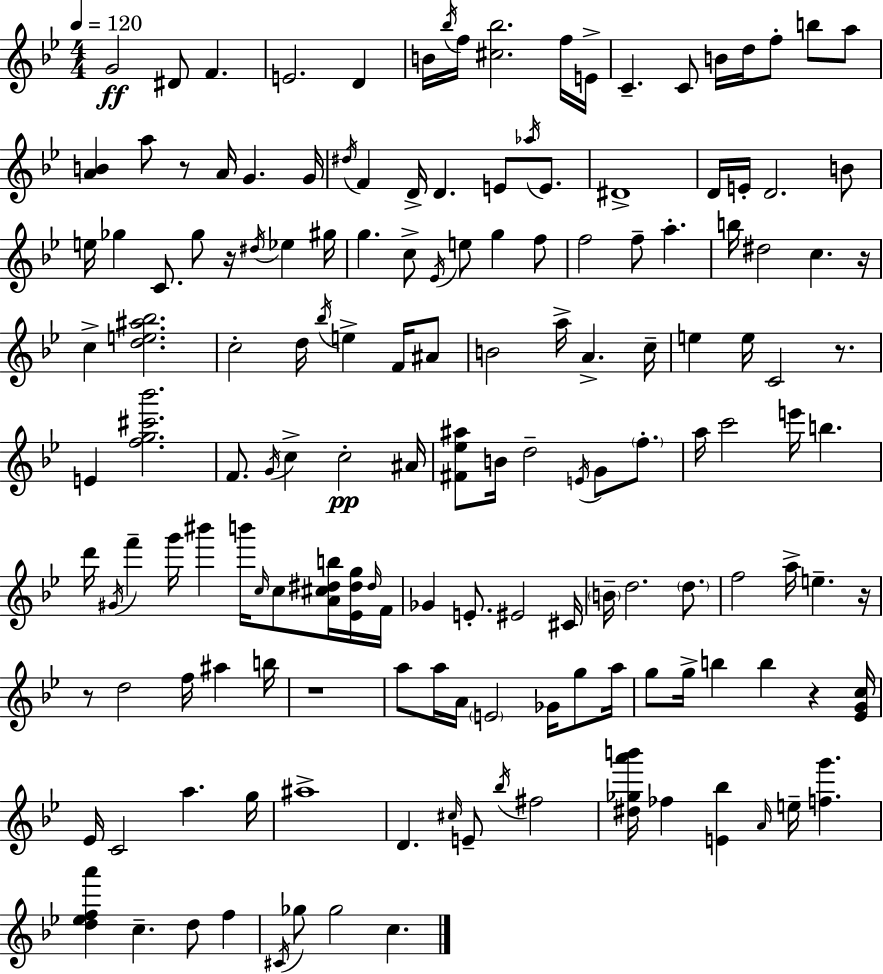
G4/h D#4/e F4/q. E4/h. D4/q B4/s {Bb5/s} F5/s [C#5,Bb5]/h. F5/s E4/s C4/q. C4/e B4/s D5/s F5/e B5/e A5/e [A4,B4]/q A5/e R/e A4/s G4/q. G4/s {D#5/s} F4/q D4/s D4/q. E4/e {Ab5/s} E4/e. D#4/w D4/s E4/s D4/h. B4/e E5/s Gb5/q C4/e. Gb5/e R/s {D#5/s} Eb5/q G#5/s G5/q. C5/e {Eb4/s} E5/e G5/q F5/e F5/h F5/e A5/q. B5/s D#5/h C5/q. R/s C5/q [D5,E5,A#5,Bb5]/h. C5/h D5/s {Bb5/s} E5/q F4/s A#4/e B4/h A5/s A4/q. C5/s E5/q E5/s C4/h R/e. E4/q [F5,G5,C#6,Bb6]/h. F4/e. {G4/s} C5/q C5/h A#4/s [F#4,Eb5,A#5]/e B4/s D5/h {E4/s} G4/e F5/e. A5/s C6/h E6/s B5/q. D6/s {G#4/s} F6/q G6/s B#6/q B6/s {C5/s} C5/e [A4,C#5,D#5,B5]/s [Eb4,D#5,G5]/s {D#5/s} F4/s Gb4/q E4/e. E#4/h C#4/s B4/s D5/h. D5/e. F5/h A5/s E5/q. R/s R/e D5/h F5/s A#5/q B5/s R/w A5/e A5/s A4/s E4/h Gb4/s G5/e A5/s G5/e G5/s B5/q B5/q R/q [Eb4,G4,C5]/s Eb4/s C4/h A5/q. G5/s A#5/w D4/q. {C#5/s} E4/e {Bb5/s} F#5/h [D#5,Gb5,A6,B6]/s Fb5/q [E4,Bb5]/q {A4/s} E5/s [F5,G6]/q. [D5,Eb5,F5,A6]/q C5/q. D5/e F5/q {C#4/s} Gb5/e Gb5/h C5/q.